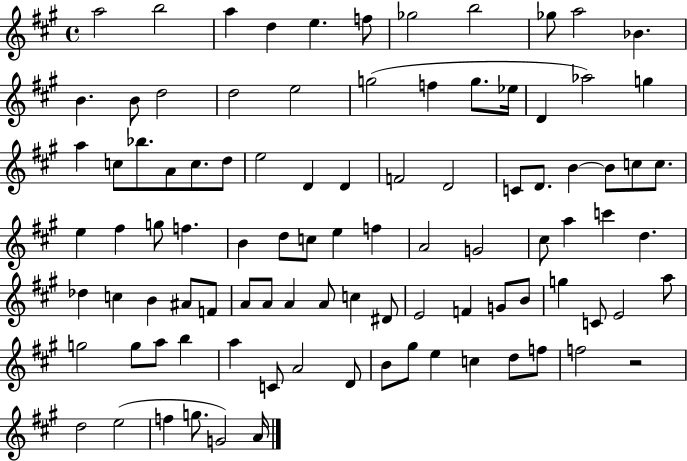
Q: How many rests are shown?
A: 1